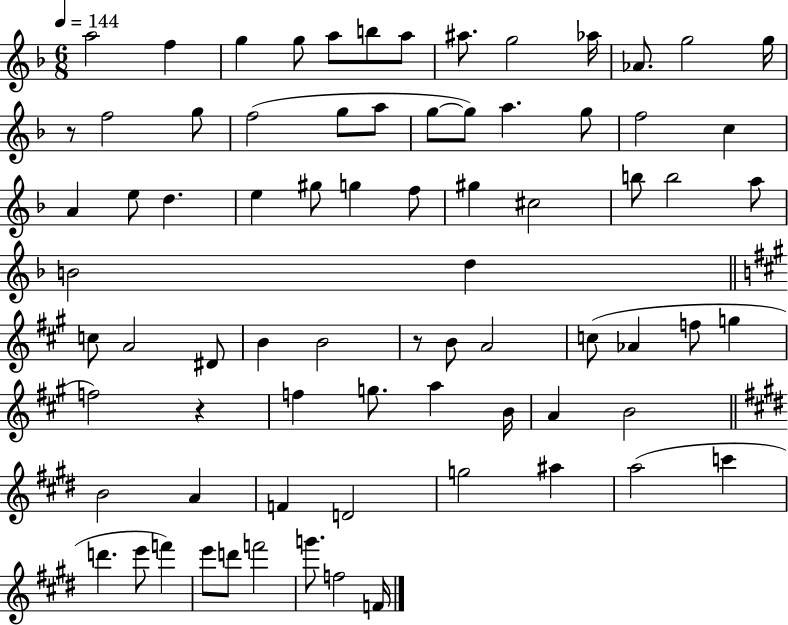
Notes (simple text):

A5/h F5/q G5/q G5/e A5/e B5/e A5/e A#5/e. G5/h Ab5/s Ab4/e. G5/h G5/s R/e F5/h G5/e F5/h G5/e A5/e G5/e G5/e A5/q. G5/e F5/h C5/q A4/q E5/e D5/q. E5/q G#5/e G5/q F5/e G#5/q C#5/h B5/e B5/h A5/e B4/h D5/q C5/e A4/h D#4/e B4/q B4/h R/e B4/e A4/h C5/e Ab4/q F5/e G5/q F5/h R/q F5/q G5/e. A5/q B4/s A4/q B4/h B4/h A4/q F4/q D4/h G5/h A#5/q A5/h C6/q D6/q. E6/e F6/q E6/e D6/e F6/h G6/e. F5/h F4/s